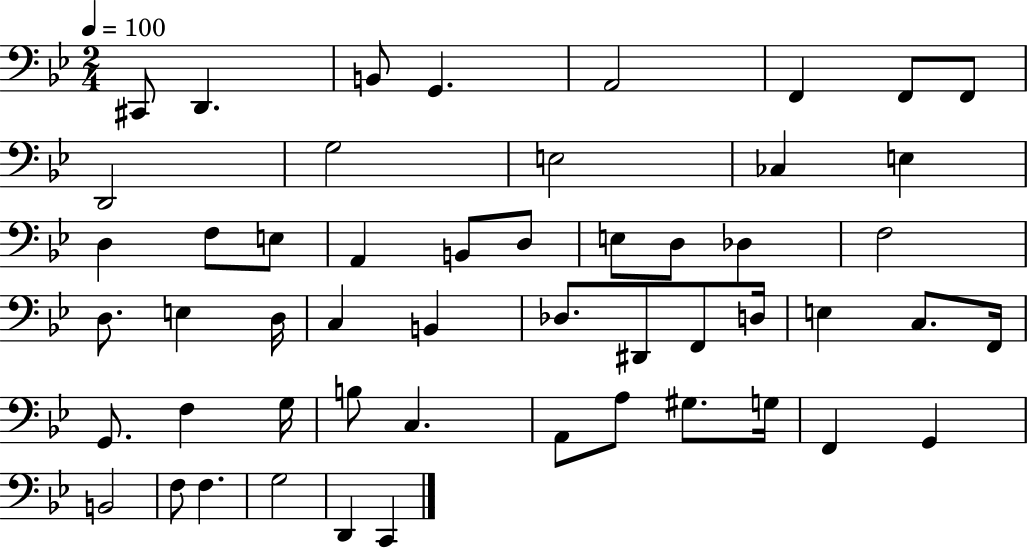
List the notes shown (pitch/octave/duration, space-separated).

C#2/e D2/q. B2/e G2/q. A2/h F2/q F2/e F2/e D2/h G3/h E3/h Cb3/q E3/q D3/q F3/e E3/e A2/q B2/e D3/e E3/e D3/e Db3/q F3/h D3/e. E3/q D3/s C3/q B2/q Db3/e. D#2/e F2/e D3/s E3/q C3/e. F2/s G2/e. F3/q G3/s B3/e C3/q. A2/e A3/e G#3/e. G3/s F2/q G2/q B2/h F3/e F3/q. G3/h D2/q C2/q